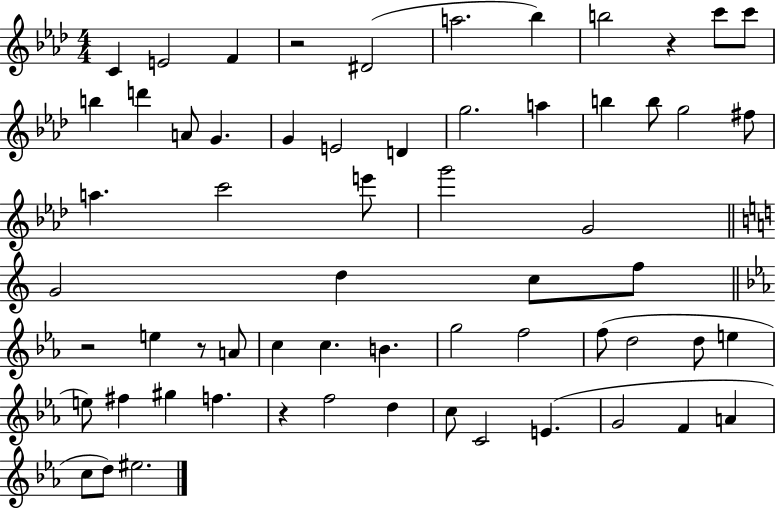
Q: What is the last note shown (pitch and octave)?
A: E#5